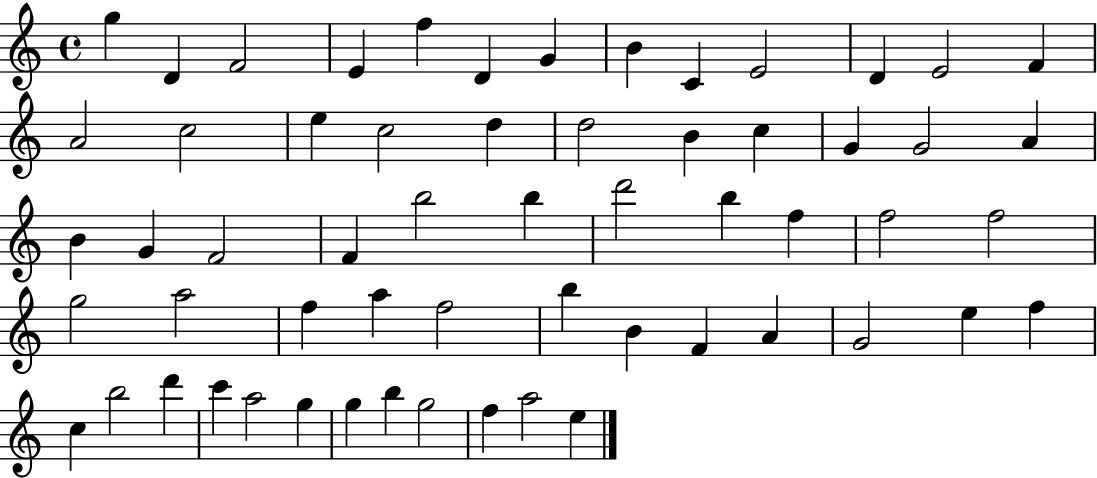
X:1
T:
M:C
L:1/8
K:C
g2 D2 F4 | E2 f2 D2 G2 | B2 C2 E4 | D2 E4 F2 |
A4 c4 | e2 c4 d2 | d4 B2 c2 | G2 G4 A2 |
B2 G2 F4 | F2 b4 b2 | d'4 b2 f2 | f4 f4 |
g4 a4 | f2 a2 f4 | b2 B2 F2 A2 | G4 e2 f2 |
c2 b4 d'2 | c'2 a4 g2 | g2 b2 g4 | f2 a4 e2 |]